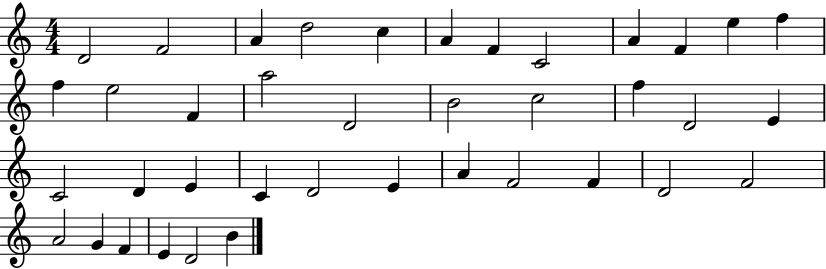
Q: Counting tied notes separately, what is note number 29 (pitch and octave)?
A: A4